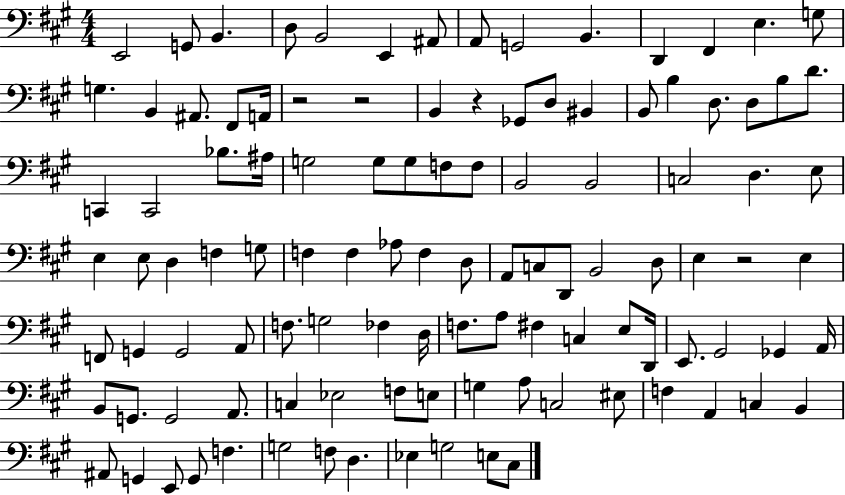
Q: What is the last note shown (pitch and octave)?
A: C#3